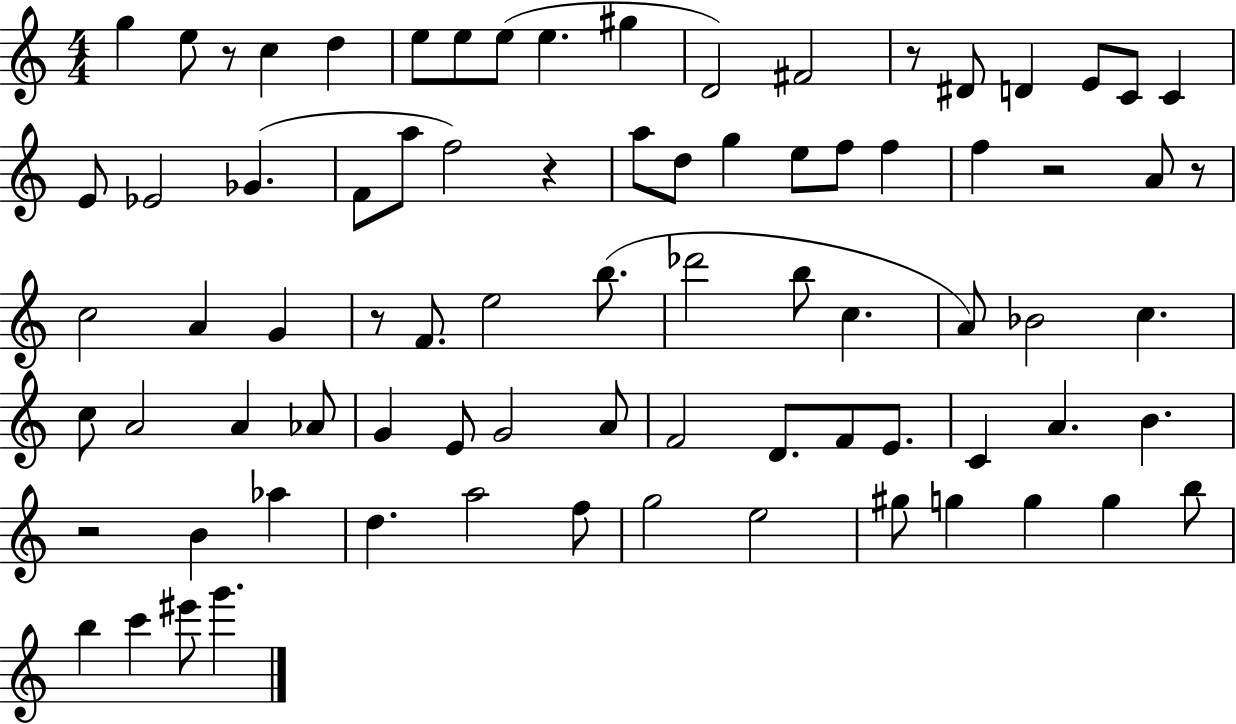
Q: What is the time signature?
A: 4/4